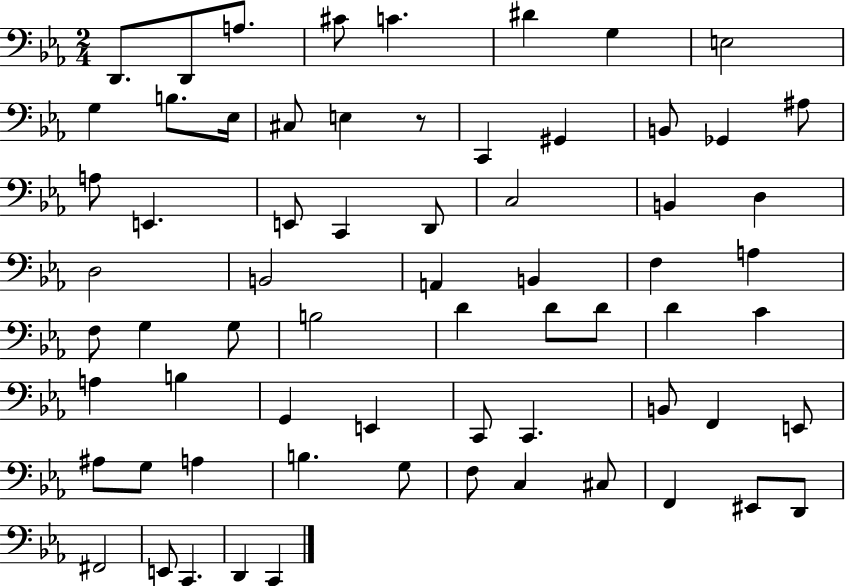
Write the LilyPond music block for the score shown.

{
  \clef bass
  \numericTimeSignature
  \time 2/4
  \key ees \major
  d,8. d,8 a8. | cis'8 c'4. | dis'4 g4 | e2 | \break g4 b8. ees16 | cis8 e4 r8 | c,4 gis,4 | b,8 ges,4 ais8 | \break a8 e,4. | e,8 c,4 d,8 | c2 | b,4 d4 | \break d2 | b,2 | a,4 b,4 | f4 a4 | \break f8 g4 g8 | b2 | d'4 d'8 d'8 | d'4 c'4 | \break a4 b4 | g,4 e,4 | c,8 c,4. | b,8 f,4 e,8 | \break ais8 g8 a4 | b4. g8 | f8 c4 cis8 | f,4 eis,8 d,8 | \break fis,2 | e,8 c,4. | d,4 c,4 | \bar "|."
}